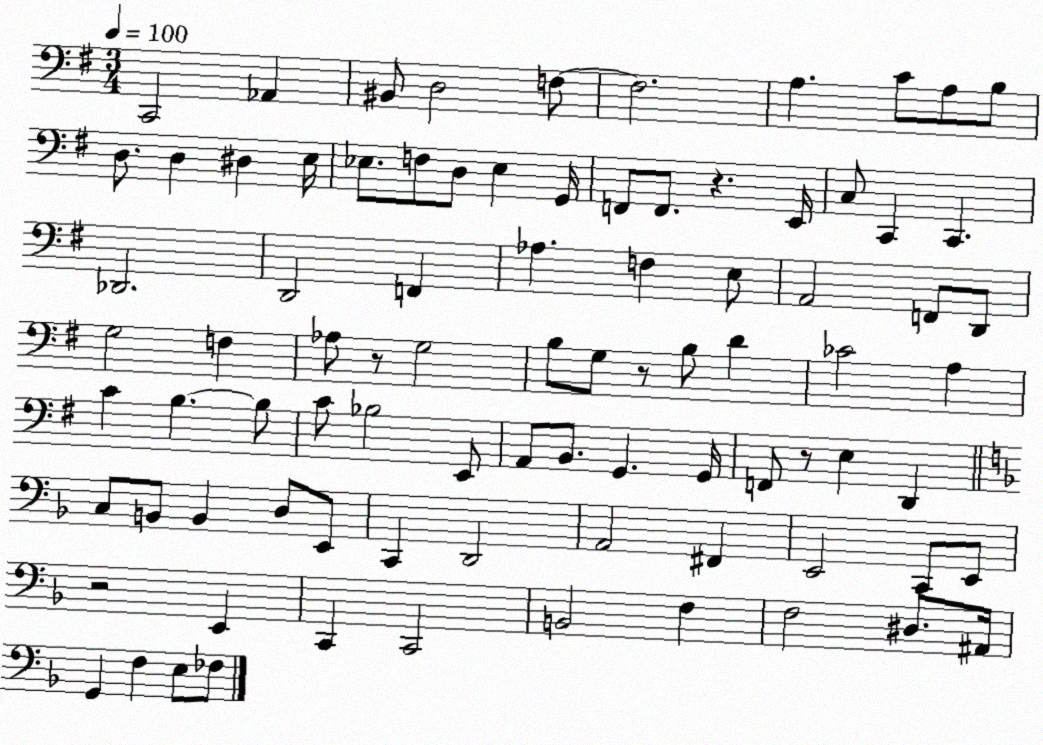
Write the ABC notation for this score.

X:1
T:
M:3/4
L:1/8
Q:1/4=100
K:G clef=bass
C,,4 _A,,2 | ^B,, D,4 =F,- | =F,6 | A,3 C A, B, |
D,3/2 D,2 ^D,2 E,/2 | _E,3/2 =F, D, _E,2 G,,/2 | =F,, =F,,3/2 z3 E,,/2 | C, C,,2 C,,3 |
_D,,6 | D,,4 =F,,2 | _A,3 =F,2 E, | A,,4 =F,, D,, |
G,4 =F,2 | _A, z G,4 | B, G, z B, D2 | _C4 A,2 |
C2 B,3- B, | C _B,4 E,, | A,, B,,3/2 G,,3 G,,/2 | =F,, z E,2 D,,2 ||
K:F clef=bass
C, =B,, =B,,2 D, E,, | C,,2 D,,4 | A,,4 ^F,,2 | E,,4 C,, E,, |
z4 E,,2 | C,,2 C,,4 | =B,,4 F,2 | F,4 ^D,3/2 ^A,,/2 |
G,,2 F,2 E, _F, |]